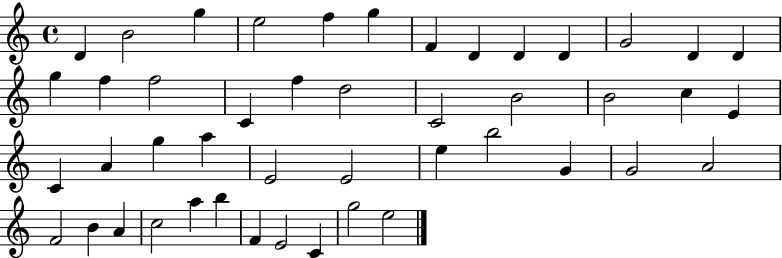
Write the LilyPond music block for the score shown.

{
  \clef treble
  \time 4/4
  \defaultTimeSignature
  \key c \major
  d'4 b'2 g''4 | e''2 f''4 g''4 | f'4 d'4 d'4 d'4 | g'2 d'4 d'4 | \break g''4 f''4 f''2 | c'4 f''4 d''2 | c'2 b'2 | b'2 c''4 e'4 | \break c'4 a'4 g''4 a''4 | e'2 e'2 | e''4 b''2 g'4 | g'2 a'2 | \break f'2 b'4 a'4 | c''2 a''4 b''4 | f'4 e'2 c'4 | g''2 e''2 | \break \bar "|."
}